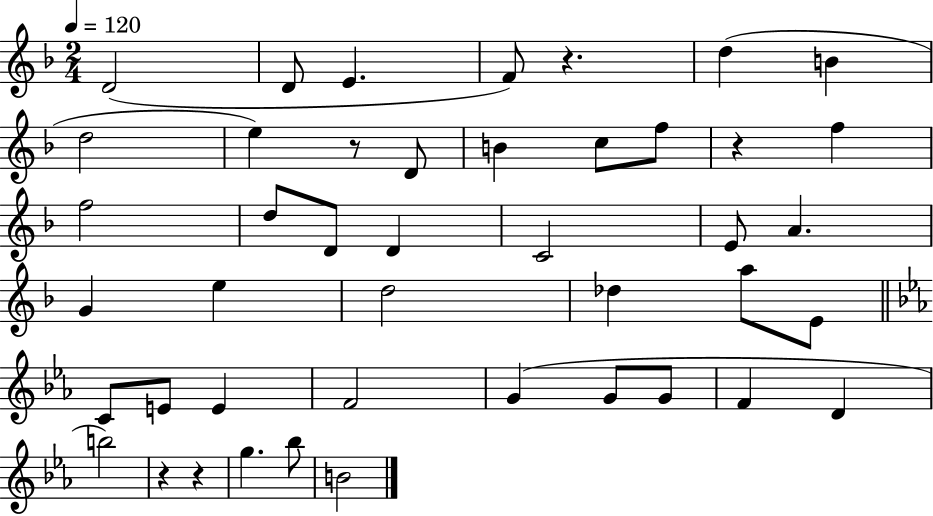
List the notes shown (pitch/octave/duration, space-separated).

D4/h D4/e E4/q. F4/e R/q. D5/q B4/q D5/h E5/q R/e D4/e B4/q C5/e F5/e R/q F5/q F5/h D5/e D4/e D4/q C4/h E4/e A4/q. G4/q E5/q D5/h Db5/q A5/e E4/e C4/e E4/e E4/q F4/h G4/q G4/e G4/e F4/q D4/q B5/h R/q R/q G5/q. Bb5/e B4/h